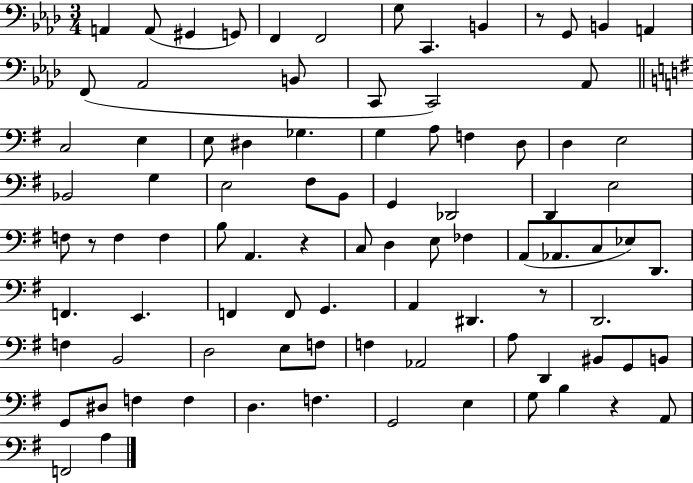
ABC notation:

X:1
T:
M:3/4
L:1/8
K:Ab clef=bass
=A,,2 (=A,, ^G,,2 =G,,) | F,,2 F,,4 | G, C,,3 =B,,2 | z G,, =B,,2 =A,,2 |
(F,, A,,4 =B,, | C,, C,,4) A,, ||
K:Em clef=bass
C,4 E,2 | E, ^D,2 _G,3 | G,2 A, =F,2 D, | D,2 E,4 |
_B,,4 G,2 | E,4 F, B,, | G,,2 _D,,4 | D,,2 E,4 |
=F, z =F,2 =F,2 | B, A,,3 z2 | C, D,2 E, _F,2 | (A,, _A,,3/2 C, _E,) D,,3/2 |
=F,,3 E,,3 | =F,,2 =F,, G,,3 | A,,2 ^D,,3 z | D,,6 |
=F,2 B,,4 | D,4 E, =F, | =F,2 _A,,4 | A, D,,2 ^B,, G,, =B,, |
G,, ^D, =F,2 =F,2 | D,3 =F,3 | G,,4 E,2 | G, B,2 z2 A,, |
=F,,4 A,2 |]